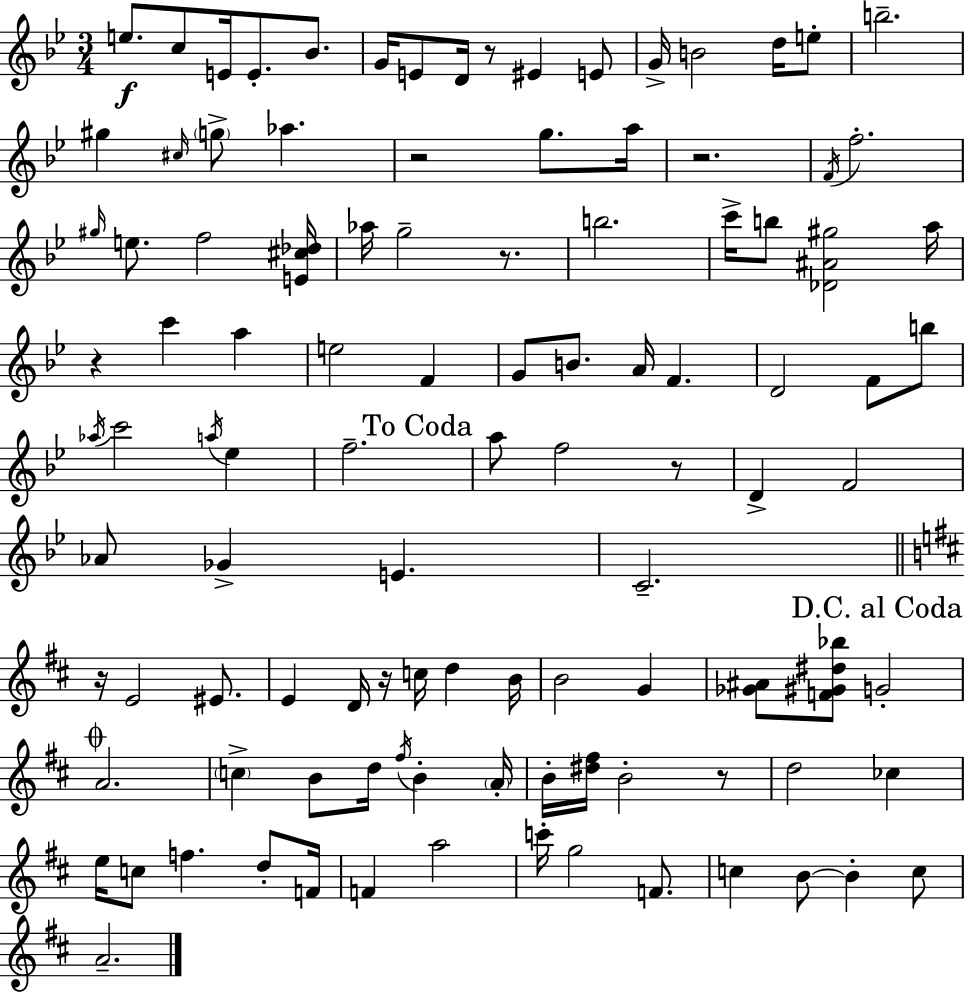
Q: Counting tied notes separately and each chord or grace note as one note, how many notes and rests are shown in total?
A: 106